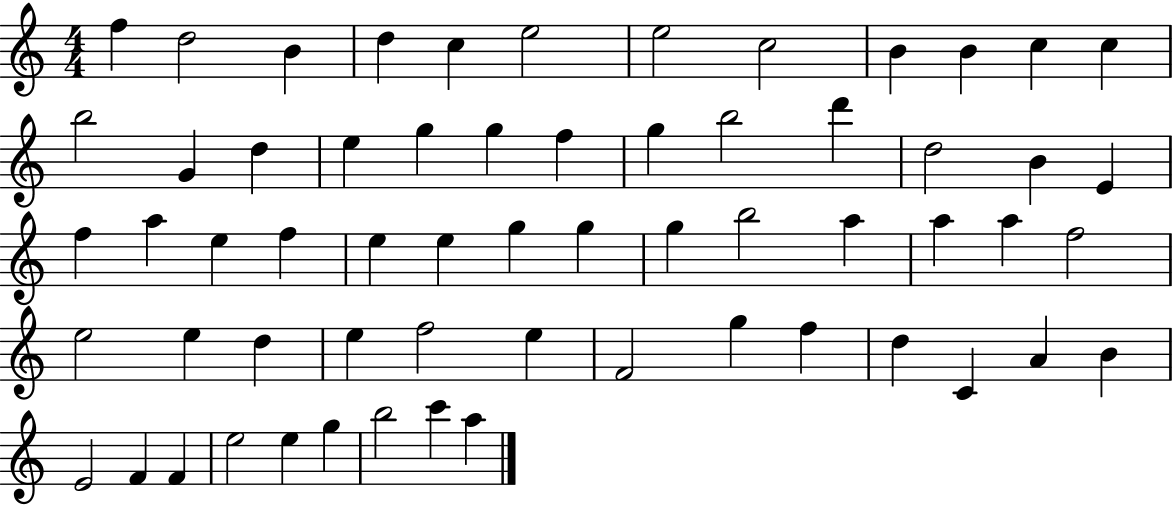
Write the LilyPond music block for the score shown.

{
  \clef treble
  \numericTimeSignature
  \time 4/4
  \key c \major
  f''4 d''2 b'4 | d''4 c''4 e''2 | e''2 c''2 | b'4 b'4 c''4 c''4 | \break b''2 g'4 d''4 | e''4 g''4 g''4 f''4 | g''4 b''2 d'''4 | d''2 b'4 e'4 | \break f''4 a''4 e''4 f''4 | e''4 e''4 g''4 g''4 | g''4 b''2 a''4 | a''4 a''4 f''2 | \break e''2 e''4 d''4 | e''4 f''2 e''4 | f'2 g''4 f''4 | d''4 c'4 a'4 b'4 | \break e'2 f'4 f'4 | e''2 e''4 g''4 | b''2 c'''4 a''4 | \bar "|."
}